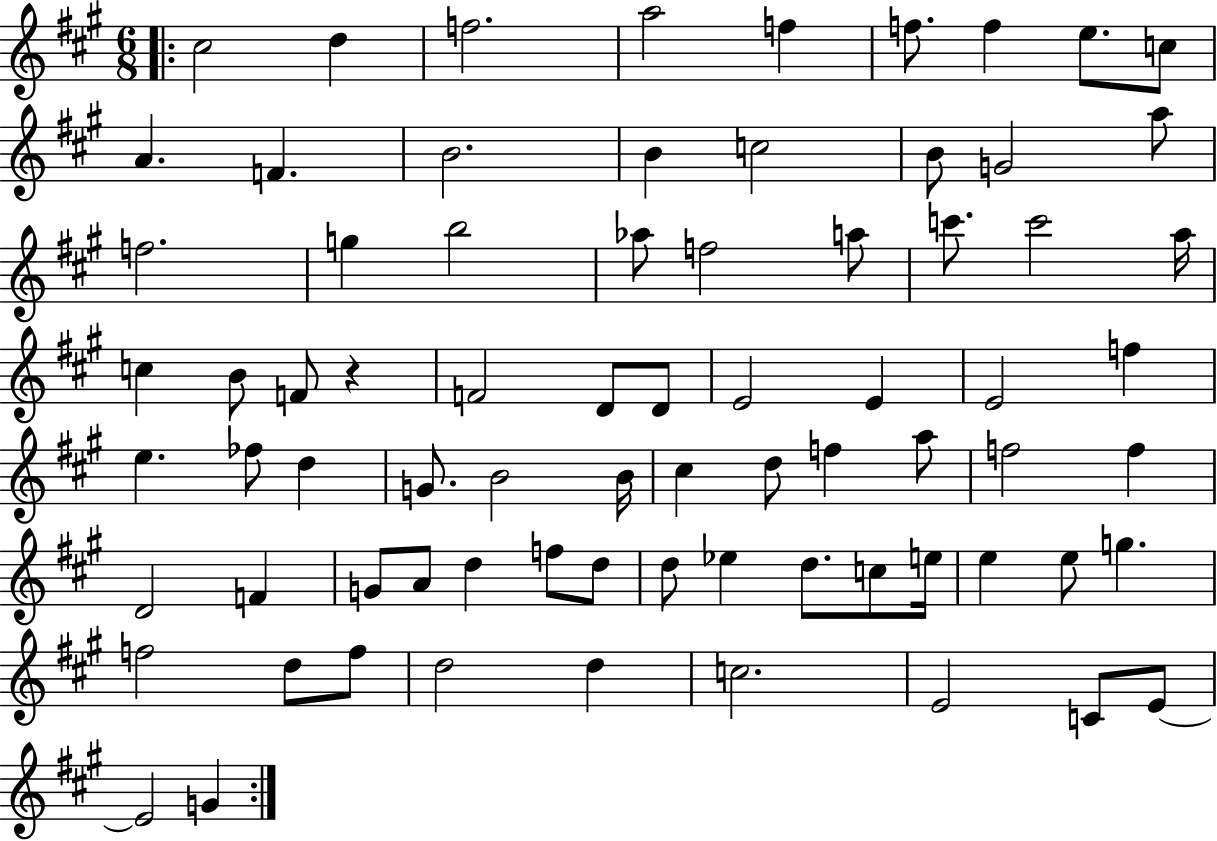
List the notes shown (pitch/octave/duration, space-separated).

C#5/h D5/q F5/h. A5/h F5/q F5/e. F5/q E5/e. C5/e A4/q. F4/q. B4/h. B4/q C5/h B4/e G4/h A5/e F5/h. G5/q B5/h Ab5/e F5/h A5/e C6/e. C6/h A5/s C5/q B4/e F4/e R/q F4/h D4/e D4/e E4/h E4/q E4/h F5/q E5/q. Fb5/e D5/q G4/e. B4/h B4/s C#5/q D5/e F5/q A5/e F5/h F5/q D4/h F4/q G4/e A4/e D5/q F5/e D5/e D5/e Eb5/q D5/e. C5/e E5/s E5/q E5/e G5/q. F5/h D5/e F5/e D5/h D5/q C5/h. E4/h C4/e E4/e E4/h G4/q